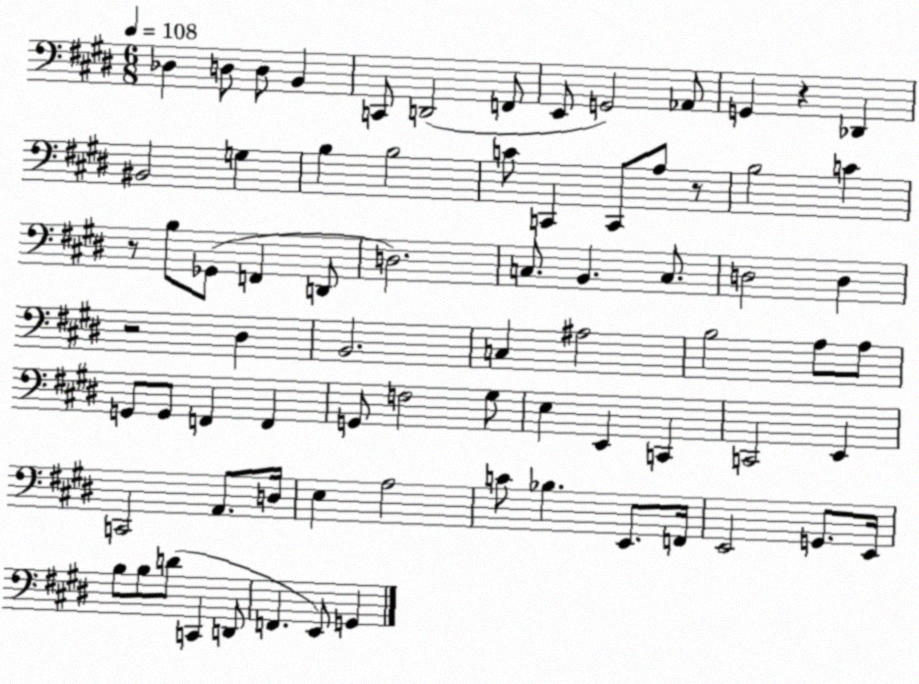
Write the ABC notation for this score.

X:1
T:
M:6/8
L:1/8
Q:1/4=108
K:E clef=bass
_D,2 =D, =D, B,,2 | =C,, (=D,,4 =F,, | E,, =G,,4) _A,, | =G,,2 z2 _D,,2 |
^B,,4 =G,2 | B,2 B,4 | =C =C,,2 =C,, A, z | B,4 =C2 |
z B, (_G,, =F,,2 =D,, | =D,6) | =C,3/2 B,,3 =C,3/2 | =D,4 =D,2 |
z4 D,2 | B,,6 | =C,2 ^A,4 | B,4 A, A, |
=G,, =G,, =F,,2 =F,,2 | =G,, =F,4 ^G, | E,2 E,,2 =C,,2 | =C,,4 E,,2 |
=C,,4 A,,3/2 =D,/2 | E,2 A,4 | =C _B,3 E,,3/2 =F,,/2 | E,,4 =G,,3/2 E,,/2 |
B, B, (=D =C,,2 =D,, | =F,,3 E,,) =G,,2 |]